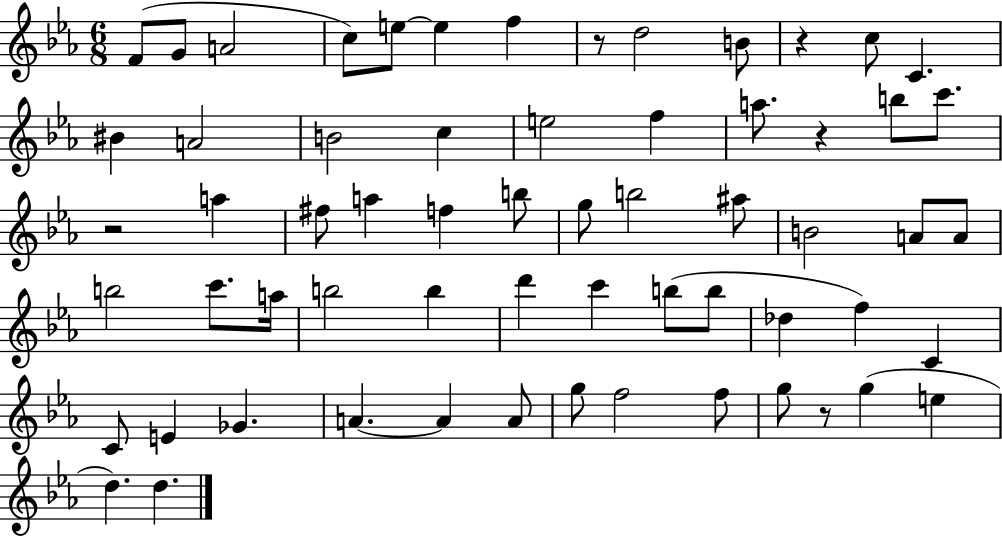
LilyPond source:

{
  \clef treble
  \numericTimeSignature
  \time 6/8
  \key ees \major
  f'8( g'8 a'2 | c''8) e''8~ e''4 f''4 | r8 d''2 b'8 | r4 c''8 c'4. | \break bis'4 a'2 | b'2 c''4 | e''2 f''4 | a''8. r4 b''8 c'''8. | \break r2 a''4 | fis''8 a''4 f''4 b''8 | g''8 b''2 ais''8 | b'2 a'8 a'8 | \break b''2 c'''8. a''16 | b''2 b''4 | d'''4 c'''4 b''8( b''8 | des''4 f''4) c'4 | \break c'8 e'4 ges'4. | a'4.~ a'4 a'8 | g''8 f''2 f''8 | g''8 r8 g''4( e''4 | \break d''4.) d''4. | \bar "|."
}